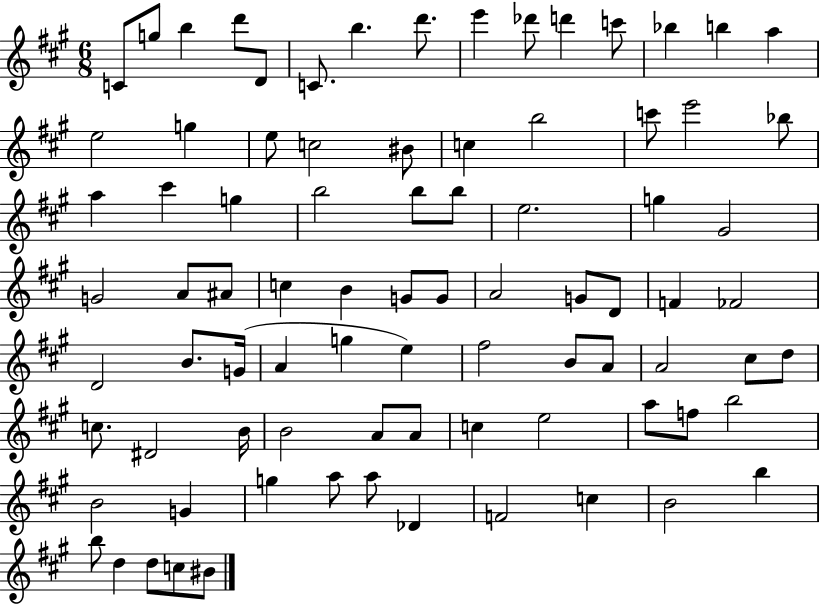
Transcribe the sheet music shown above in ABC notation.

X:1
T:
M:6/8
L:1/8
K:A
=C =g b2 d' D | =C3/2 b3 d'3/2 | e'2 _d' =d'2 =c' | _b2 =b2 a2 |
e4 =g2 | e =c4 ^B | =c2 b4 | =c' e'4 _b |
a2 c'2 =g2 | b4 b b | e6 | =g2 ^G4 |
=G4 A ^A | =c2 B2 =G =G | A4 =G D | =F2 _F4 |
D4 B3/2 (=G/2 | A2 =g2 e2) | f4 B A | A4 c d |
=c3/2 ^D4 B/2 | B4 A A | =c2 e4 | a =f b4 |
B4 =G2 | =g2 a a _D2 | =F4 =c2 | B4 b2 |
b d2 d =c ^B |]